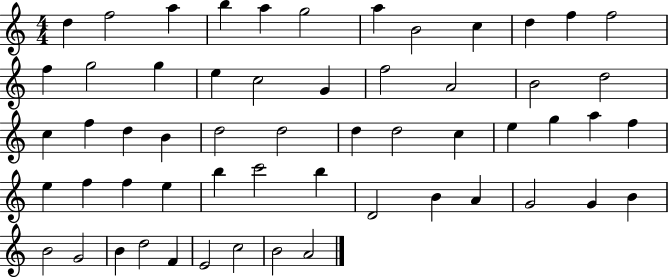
X:1
T:
M:4/4
L:1/8
K:C
d2 f4 a2 | b2 a2 g4 | a2 B4 c2 | d2 f2 f4 |
f2 g4 g2 | e2 c4 G2 | f4 A4 | B4 d4 |
c2 f2 d2 B2 | d4 d4 | d2 d4 c2 | e2 g2 a2 f2 |
e2 f2 f2 e2 | b2 c'4 b2 | D4 B2 A2 | G4 G2 B2 |
B4 G4 | B2 d4 F2 | E4 c4 | B4 A4 |]